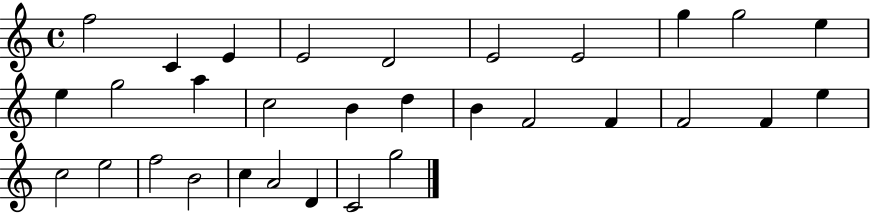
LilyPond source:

{
  \clef treble
  \time 4/4
  \defaultTimeSignature
  \key c \major
  f''2 c'4 e'4 | e'2 d'2 | e'2 e'2 | g''4 g''2 e''4 | \break e''4 g''2 a''4 | c''2 b'4 d''4 | b'4 f'2 f'4 | f'2 f'4 e''4 | \break c''2 e''2 | f''2 b'2 | c''4 a'2 d'4 | c'2 g''2 | \break \bar "|."
}